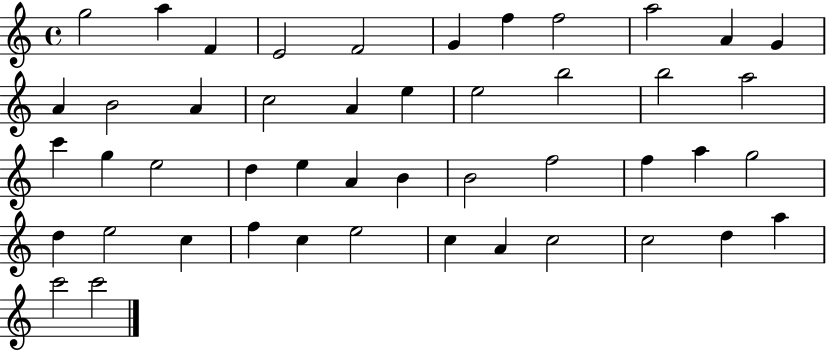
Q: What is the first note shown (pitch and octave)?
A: G5